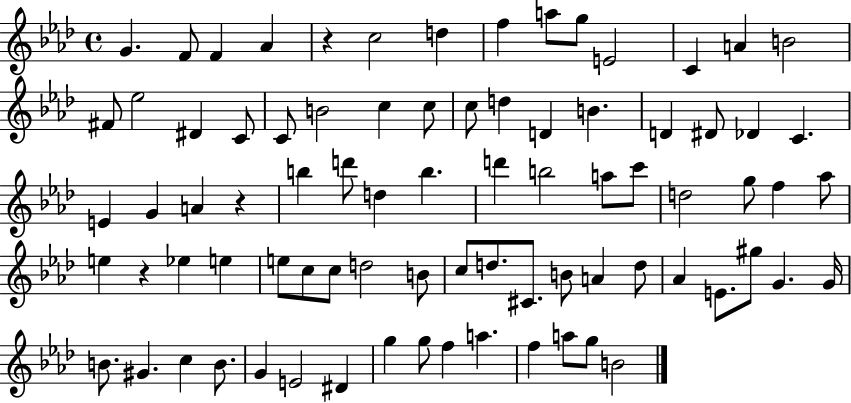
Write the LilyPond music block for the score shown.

{
  \clef treble
  \time 4/4
  \defaultTimeSignature
  \key aes \major
  g'4. f'8 f'4 aes'4 | r4 c''2 d''4 | f''4 a''8 g''8 e'2 | c'4 a'4 b'2 | \break fis'8 ees''2 dis'4 c'8 | c'8 b'2 c''4 c''8 | c''8 d''4 d'4 b'4. | d'4 dis'8 des'4 c'4. | \break e'4 g'4 a'4 r4 | b''4 d'''8 d''4 b''4. | d'''4 b''2 a''8 c'''8 | d''2 g''8 f''4 aes''8 | \break e''4 r4 ees''4 e''4 | e''8 c''8 c''8 d''2 b'8 | c''8 d''8. cis'8. b'8 a'4 d''8 | aes'4 e'8. gis''8 g'4. g'16 | \break b'8. gis'4. c''4 b'8. | g'4 e'2 dis'4 | g''4 g''8 f''4 a''4. | f''4 a''8 g''8 b'2 | \break \bar "|."
}